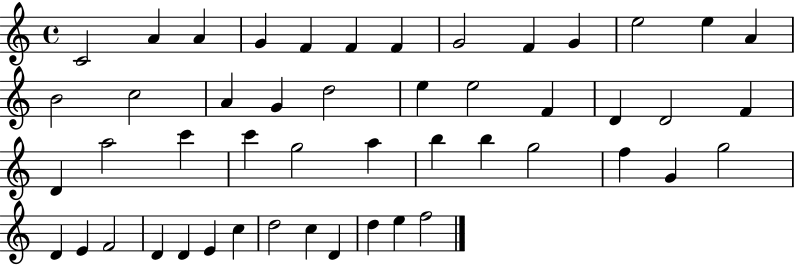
C4/h A4/q A4/q G4/q F4/q F4/q F4/q G4/h F4/q G4/q E5/h E5/q A4/q B4/h C5/h A4/q G4/q D5/h E5/q E5/h F4/q D4/q D4/h F4/q D4/q A5/h C6/q C6/q G5/h A5/q B5/q B5/q G5/h F5/q G4/q G5/h D4/q E4/q F4/h D4/q D4/q E4/q C5/q D5/h C5/q D4/q D5/q E5/q F5/h